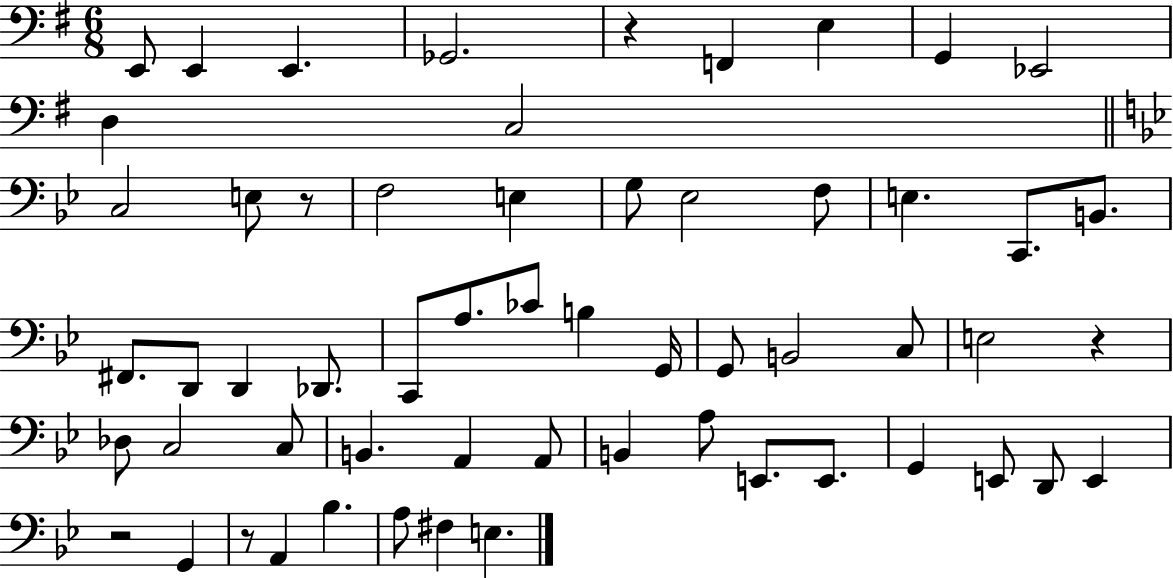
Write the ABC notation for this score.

X:1
T:
M:6/8
L:1/8
K:G clef=bass
E,, E,,2 E,,3 | _G,,6 | z2 =F,,2 E,2 | G,,2 _E,,4 |
D,2 C,4 ||
K:Bb clef=bass
C,4 =E, z | F,4 =E,2 | G, E,4 F, | =E,3 C,,3/2 =B,,3/2 |
^F,,3/2 D,, D,,2 _D,,3/2 | C,, A,3/2 _C =B,2 G,,/2 | G,, =B,,4 C, | =E,4 z2 |
_D, C,4 C, | =B,,3 A,,2 A,, | =B,,2 A, =E,,3/2 =E,,3/2 | G,,2 =E,, D,, =E,,2 |
z4 G,,2 | z A,,2 B,3 | A, ^F,2 =E,3 |]